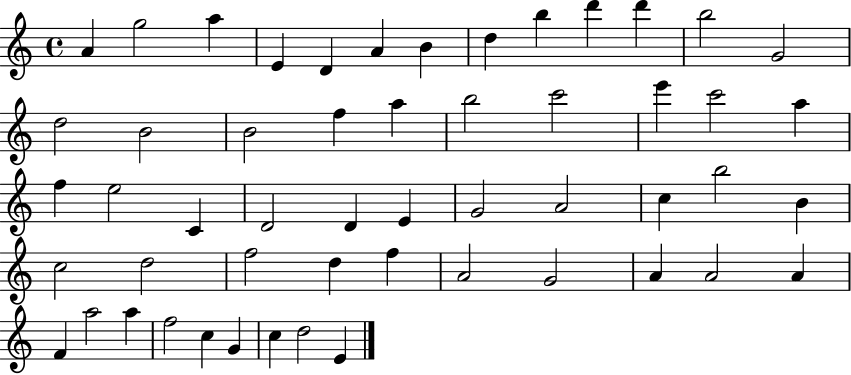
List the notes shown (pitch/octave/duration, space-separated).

A4/q G5/h A5/q E4/q D4/q A4/q B4/q D5/q B5/q D6/q D6/q B5/h G4/h D5/h B4/h B4/h F5/q A5/q B5/h C6/h E6/q C6/h A5/q F5/q E5/h C4/q D4/h D4/q E4/q G4/h A4/h C5/q B5/h B4/q C5/h D5/h F5/h D5/q F5/q A4/h G4/h A4/q A4/h A4/q F4/q A5/h A5/q F5/h C5/q G4/q C5/q D5/h E4/q